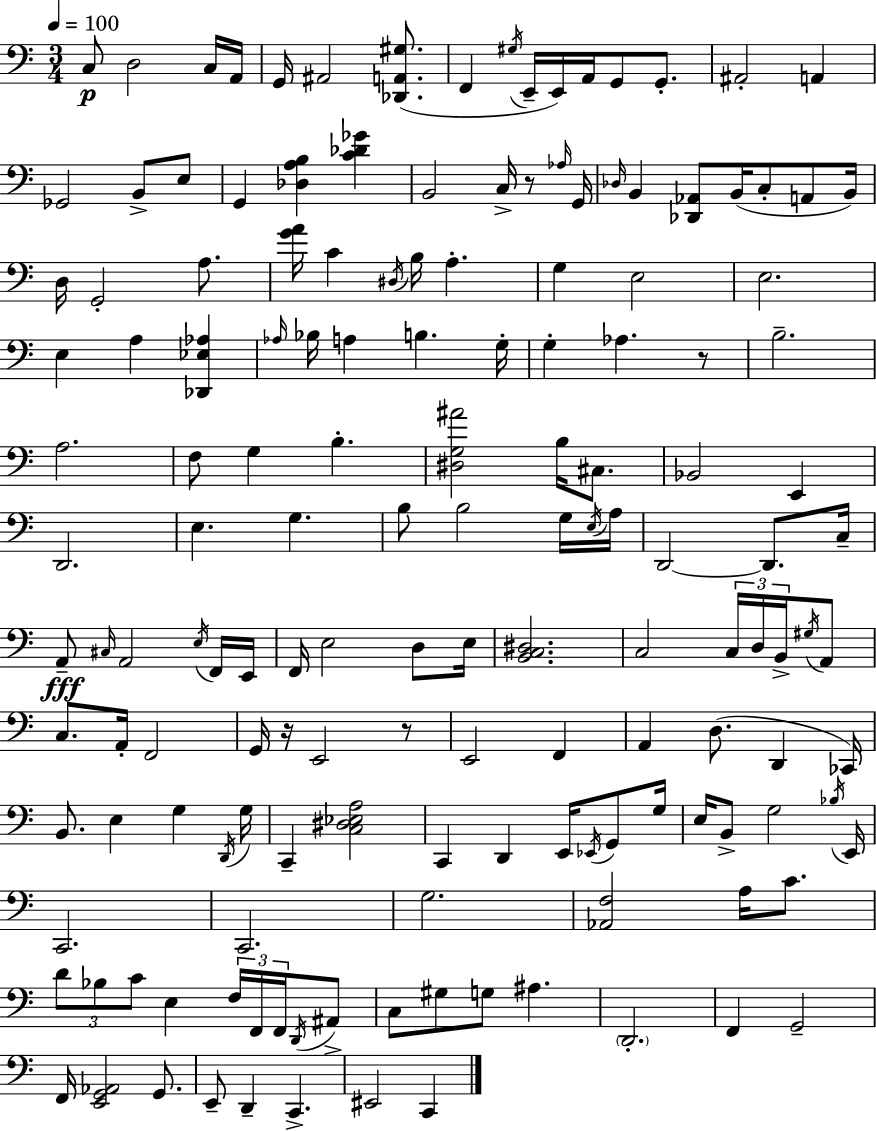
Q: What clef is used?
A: bass